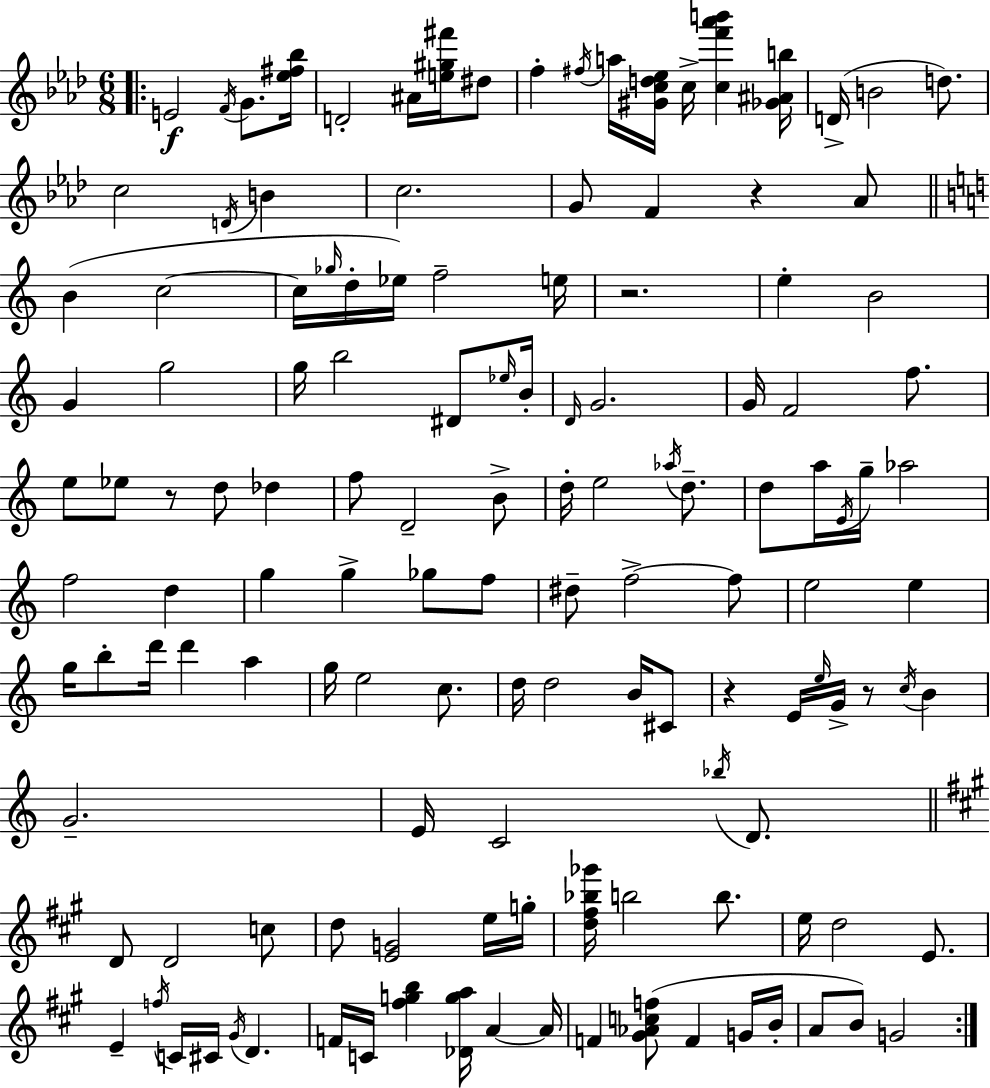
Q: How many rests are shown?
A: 5